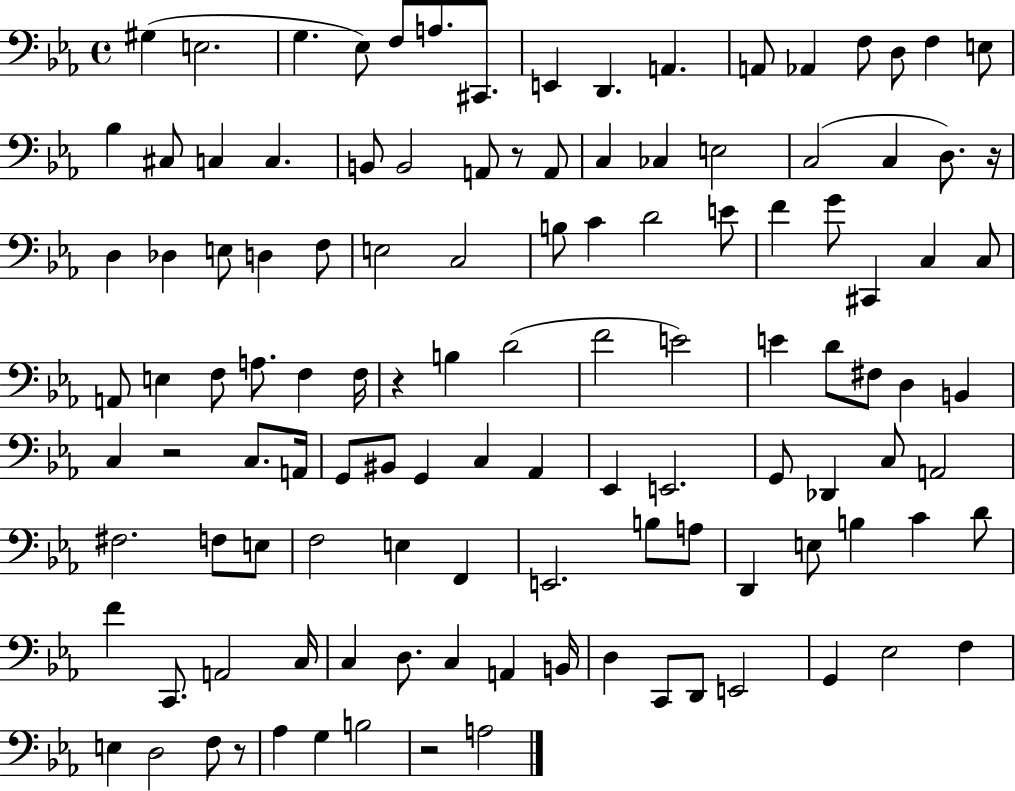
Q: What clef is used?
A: bass